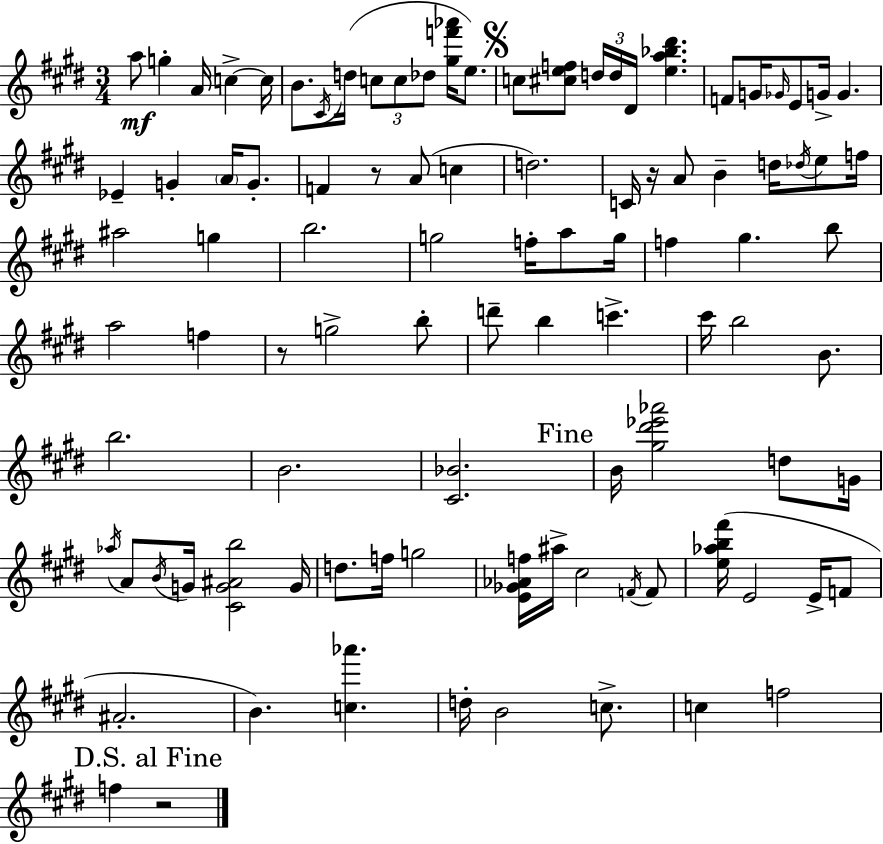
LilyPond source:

{
  \clef treble
  \numericTimeSignature
  \time 3/4
  \key e \major
  a''8\mf g''4-. a'16 c''4->~ c''16 | b'8. \acciaccatura { cis'16 } d''16( \tuplet 3/2 { c''8 c''8 des''8 } <gis'' f''' aes'''>16 e''8.) | \mark \markup { \musicglyph "scripts.segno" } c''8 <cis'' e'' f''>8 \tuplet 3/2 { d''16 d''16 dis'16 } <e'' a'' bes'' dis'''>4. | f'8 g'16 \grace { ges'16 } e'8 g'16-> g'4. | \break ees'4-- g'4-. \parenthesize a'16 g'8.-. | f'4 r8 a'8( c''4 | d''2.) | c'16 r16 a'8 b'4-- d''16 \acciaccatura { des''16 } e''8 f''16 | \break ais''2 g''4 | b''2. | g''2 f''16-. a''8 g''16 | f''4 gis''4. b''8 | \break a''2 f''4 | r8 g''2-> b''8-. | d'''8-- b''4 c'''4.-> | cis'''16 b''2 b'8. | \break b''2. | b'2. | <cis' bes'>2. | \once \override Score.RehearsalMark.break-visibility = #begin-of-line-invisible \once \override Score.RehearsalMark.self-alignment-X = #RIGHT \mark "Fine" b'16 <gis'' dis''' ees''' aes'''>2 d''8 g'16 | \break \acciaccatura { aes''16 } a'8 \acciaccatura { b'16 } g'16 <cis' g' ais' b''>2 g'16 | d''8. f''16 g''2 | <e' ges' aes' f''>16 ais''16-> cis''2 \acciaccatura { f'16 } f'8 | <e'' aes'' b'' fis'''>16( e'2 e'16-> f'8 | \break ais'2.-. | b'4.) <c'' aes'''>4. | d''16-. b'2 c''8.-> | c''4 f''2 | \break f''4 r2 | \once \override Score.RehearsalMark.break-visibility = #begin-of-line-invisible \once \override Score.RehearsalMark.self-alignment-X = #RIGHT \mark "D.S. al Fine" \bar "|."
}